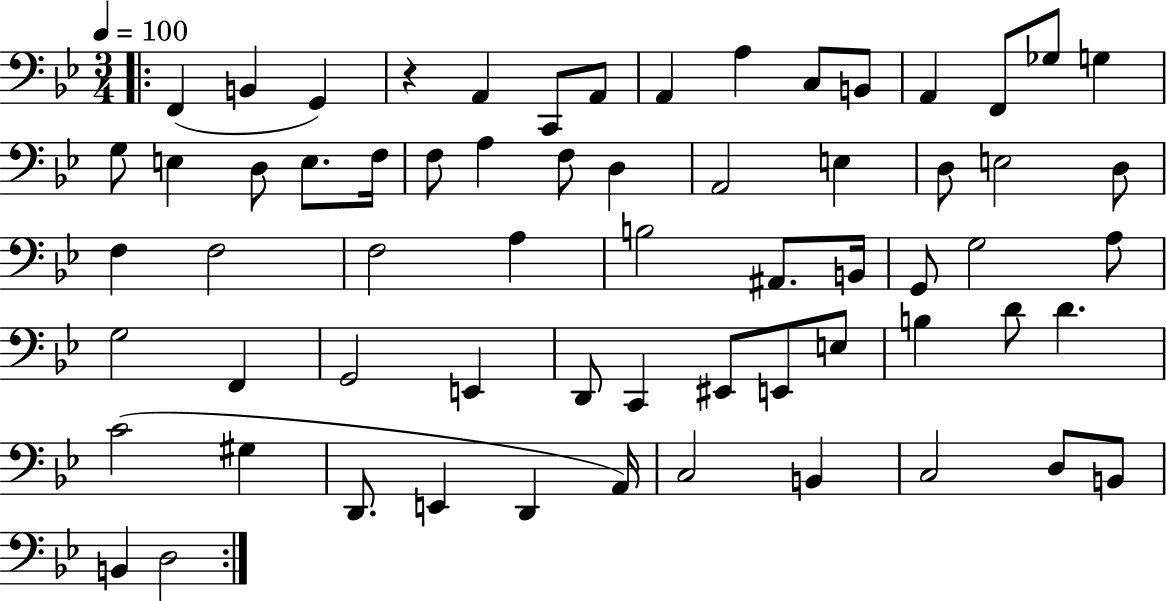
F2/q B2/q G2/q R/q A2/q C2/e A2/e A2/q A3/q C3/e B2/e A2/q F2/e Gb3/e G3/q G3/e E3/q D3/e E3/e. F3/s F3/e A3/q F3/e D3/q A2/h E3/q D3/e E3/h D3/e F3/q F3/h F3/h A3/q B3/h A#2/e. B2/s G2/e G3/h A3/e G3/h F2/q G2/h E2/q D2/e C2/q E#2/e E2/e E3/e B3/q D4/e D4/q. C4/h G#3/q D2/e. E2/q D2/q A2/s C3/h B2/q C3/h D3/e B2/e B2/q D3/h